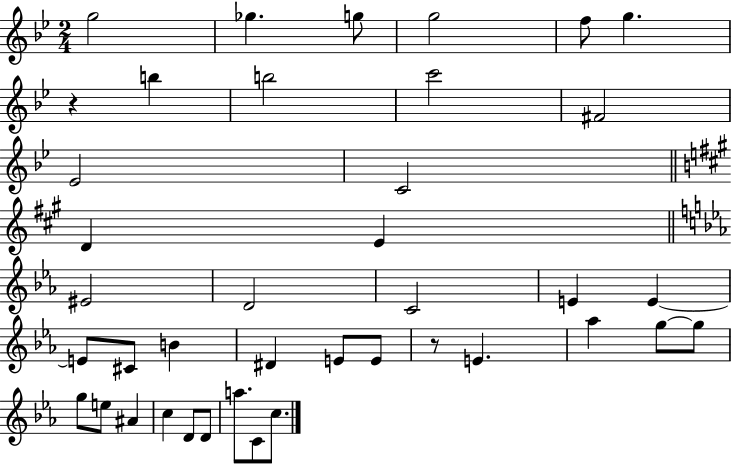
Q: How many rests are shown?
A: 2